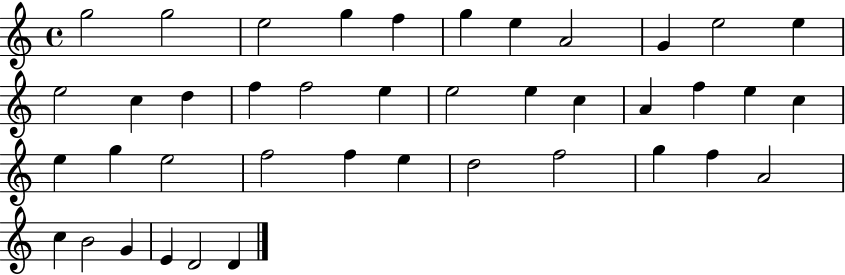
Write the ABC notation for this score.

X:1
T:
M:C
L:1/8
K:C
g4 g4 | e4 g2 f2 | g2 e2 A4 | G2 e4 e2 |
e4 c2 d2 | f2 f4 e2 | e4 e2 c2 | A2 f2 e2 c2 |
e2 g2 e4 | f4 f2 e2 | d4 f4 | g2 f2 A4 |
c2 B4 G2 | E2 D4 D2 |]